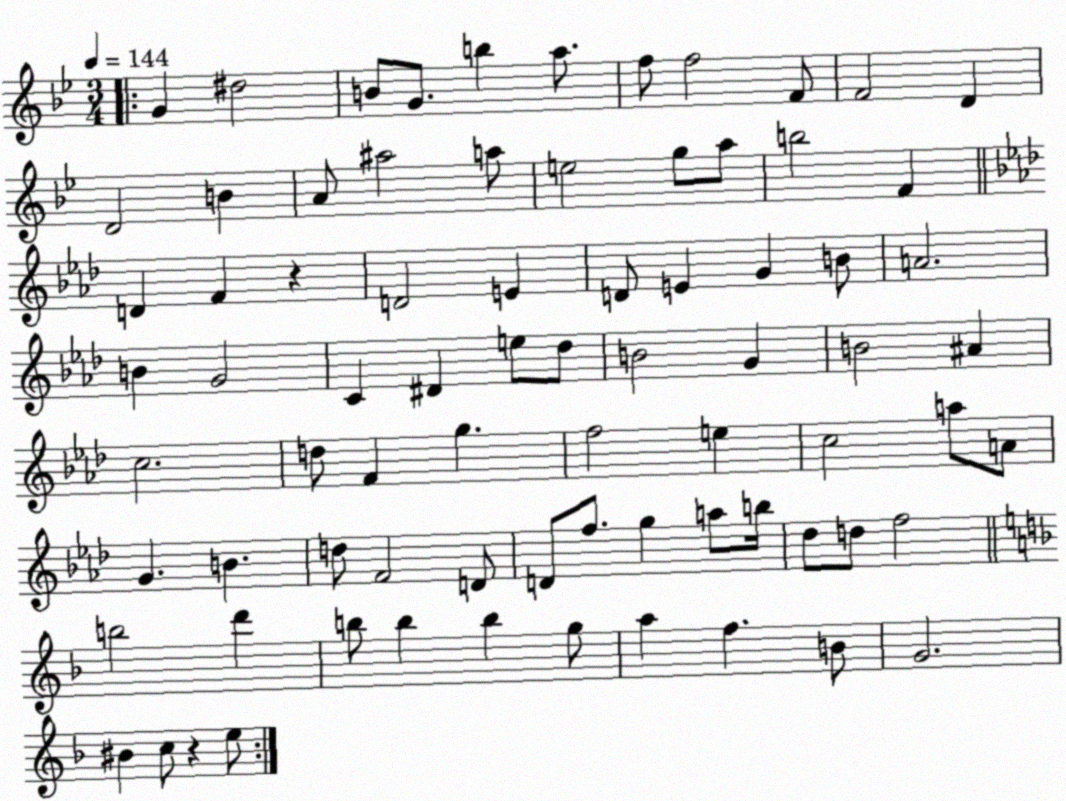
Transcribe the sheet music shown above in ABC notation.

X:1
T:
M:3/4
L:1/8
Q:1/4=144
K:Bb
|: G2 ^d4 | =B G3/2 =b2 a3/2 | f f4 F | F4 D2 |
D4 =B2 | A ^a4 =a | =e4 g a | =b4 F2 ||
K:Ab
=D2 F2 z2 | =D4 =E2 | =D =E2 G2 =B | =A6 |
=B2 G4 | C2 ^D2 =e _d | =B4 G2 | =B4 ^A2 |
c6 | =d F2 g3 | f4 =e2 | c4 =a =A |
G3 =B3 | =d F4 =D | =D f3/2 g2 =a =b/2 | d =d f4 ||
K:Dm
=b4 d'2 | =b =b2 =b2 g | a2 f3 =B | G6 |
^B2 c z2 e :|